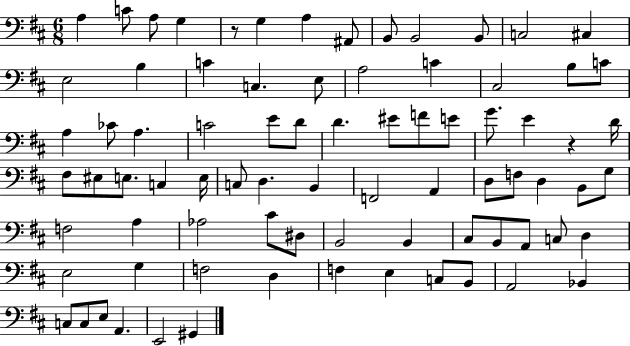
A3/q C4/e A3/e G3/q R/e G3/q A3/q A#2/e B2/e B2/h B2/e C3/h C#3/q E3/h B3/q C4/q C3/q. E3/e A3/h C4/q C#3/h B3/e C4/e A3/q Cb4/e A3/q. C4/h E4/e D4/e D4/q. E#4/e F4/e E4/e G4/e. E4/q R/q D4/s F#3/e E#3/e E3/e. C3/q E3/s C3/e D3/q. B2/q F2/h A2/q D3/e F3/e D3/q B2/e G3/e F3/h A3/q Ab3/h C#4/e D#3/e B2/h B2/q C#3/e B2/e A2/e C3/e D3/q E3/h G3/q F3/h D3/q F3/q E3/q C3/e B2/e A2/h Bb2/q C3/e C3/e E3/e A2/q. E2/h G#2/q